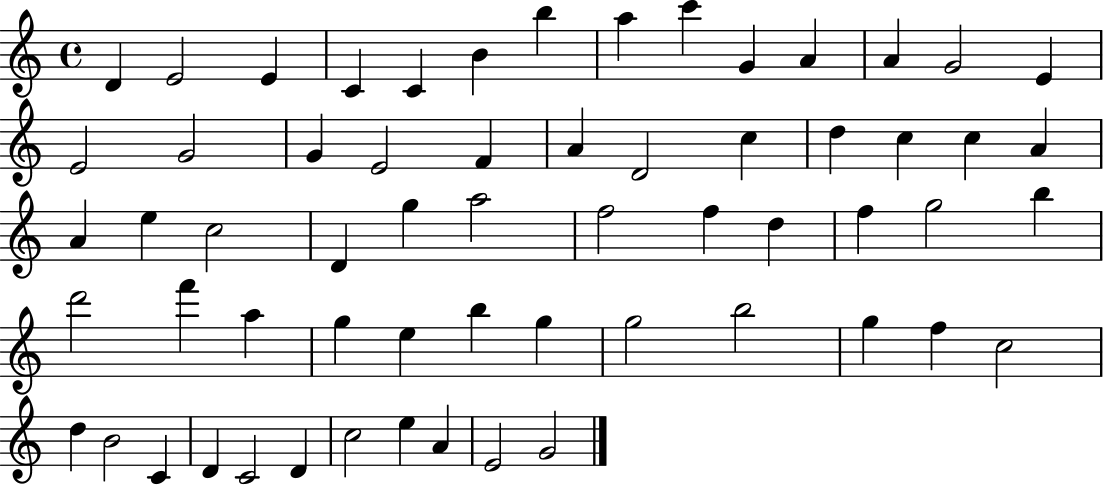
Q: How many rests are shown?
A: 0